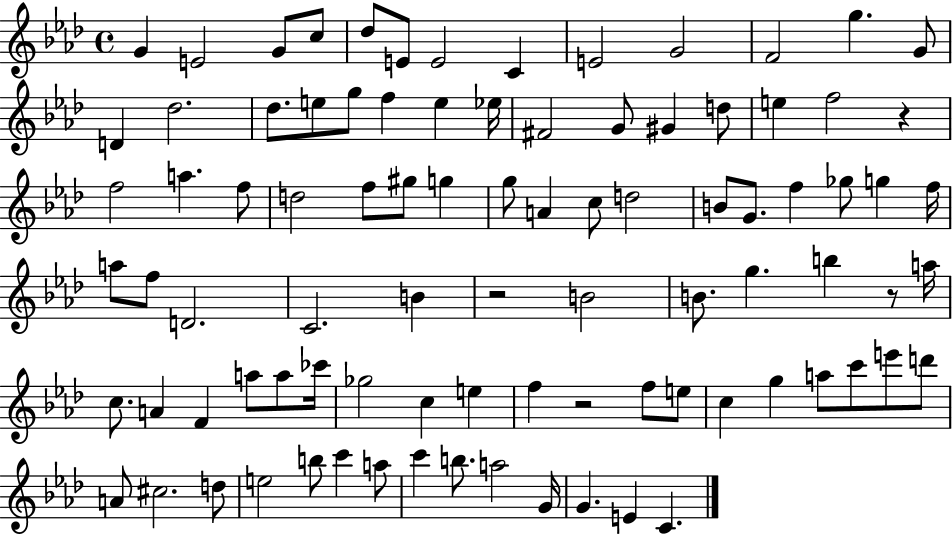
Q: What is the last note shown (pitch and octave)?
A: C4